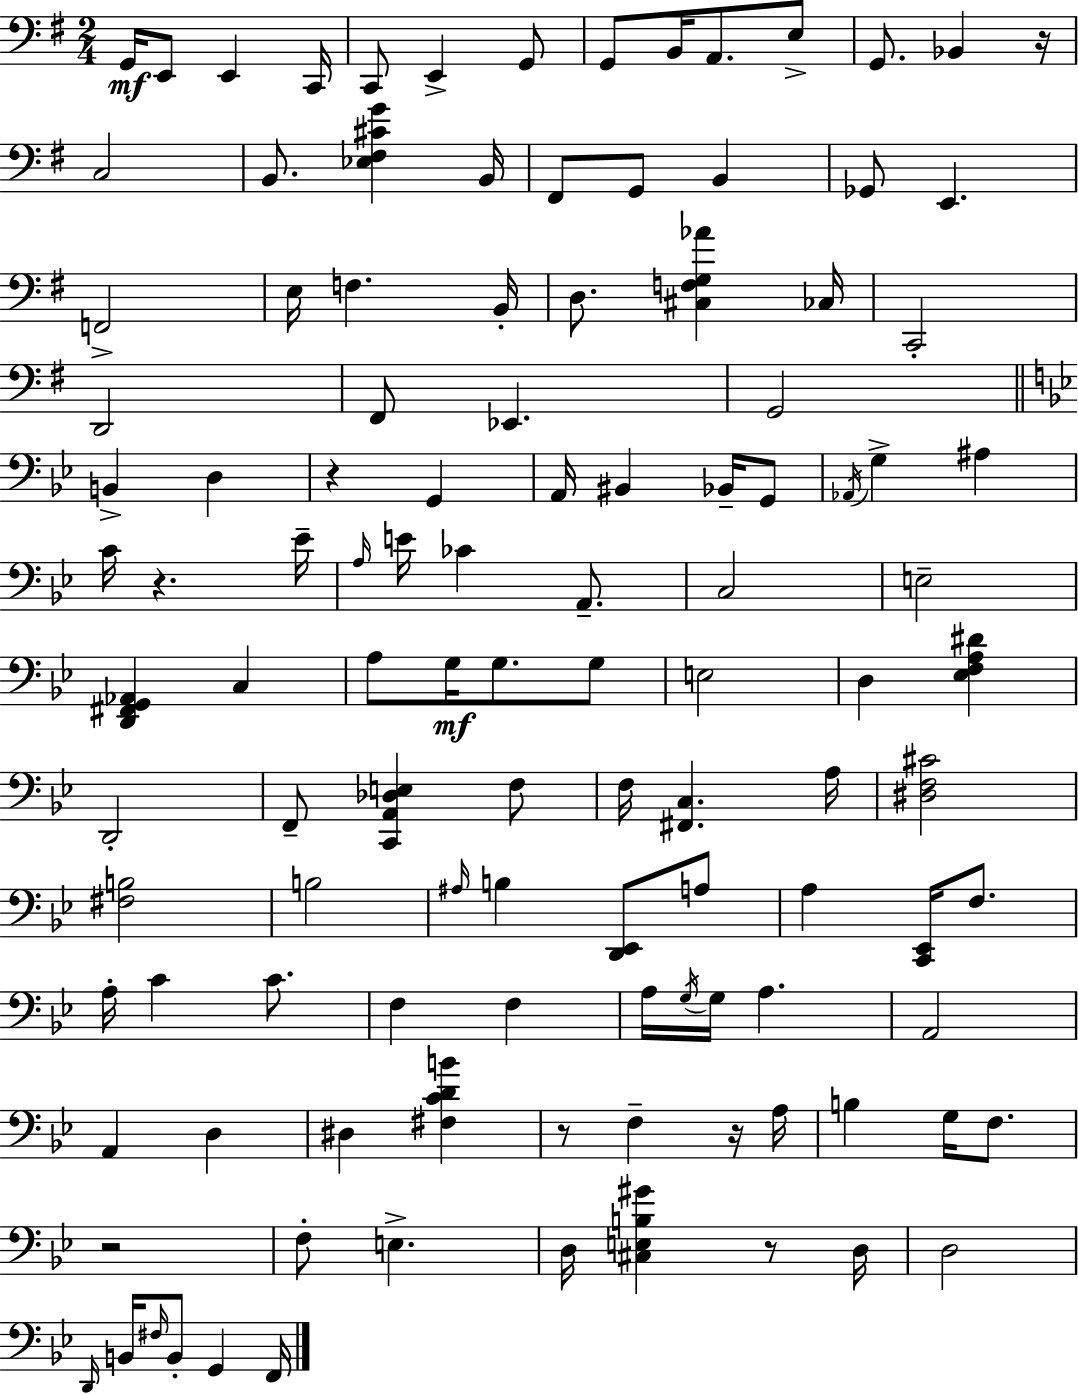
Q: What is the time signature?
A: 2/4